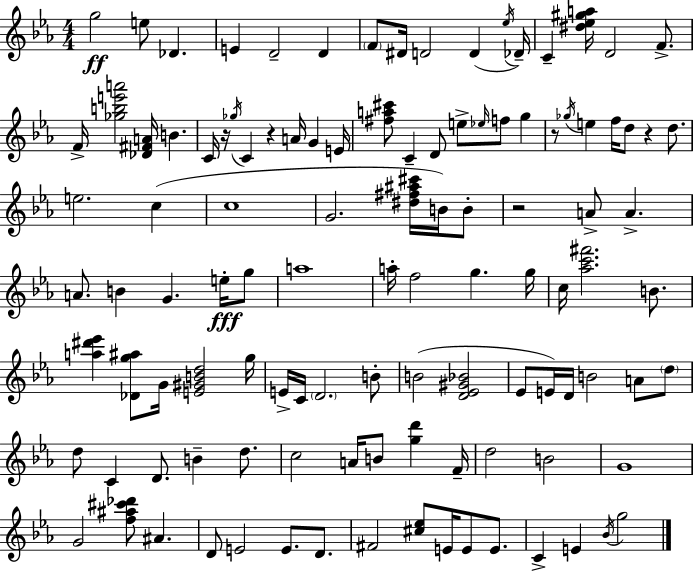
X:1
T:
M:4/4
L:1/8
K:Eb
!ff!g4 =e _D3 | =E2 !tenuto!D4 D2 | F ^D/2 =D4 (=D2 {/e/2} !tenuto!_D/2) | !tenuto!C2 [^de^g=a]/2 =D4 !accent!F3/2 |
!accent!F/2 [_g=b=e'=a']4 [_D^F=A]/2 =B3 | C/2 z/2 {/_g/2} C2 z2 =A/2 =G2 =E/2 | [^f=a^c'] !tenuto!=C2 D !accent!=e {_e/2} =f g2 | z {/_g/2} =e2 f/2 d z2 d3/2 |
=e6 (c2 | c8 | G6 [^d^f^a^c']/2 =B/2) .=B | z4 !accent!=A !accent!=A3 |
=A3/2 =B2 G3 !fff!.=e/2 g | =a8 | .=a/2 f4 g3 g/2 | c/2 [ac'^f']6 =B3/2 |
[=a^d'e']2 [_Dg^a] G/2 [=E^G=B=d]4 =g/2 | !accent!=E/2 C/2 D6 .=B | (=B4 [DE^G_B]4 | E =E/2) D/2 =B4 =A d |
d C2 D3/2 !tenuto!=B2 d3/2 | c4 =A/2 =B [gd']2 !tenuto!F/2 | d4 =B4 | G8 |
G4 [f^a^c'_d'] ^A3 | D =E4 =E3/2 D3/2 | ^F4 [^ce] =E/2 =E =E3/2 | !accent!C2 =E2 {/B/2} g4 |]